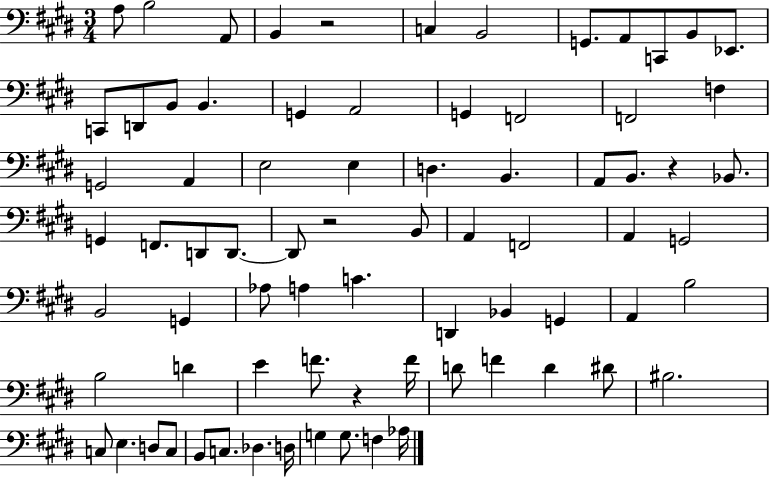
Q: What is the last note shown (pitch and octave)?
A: Ab3